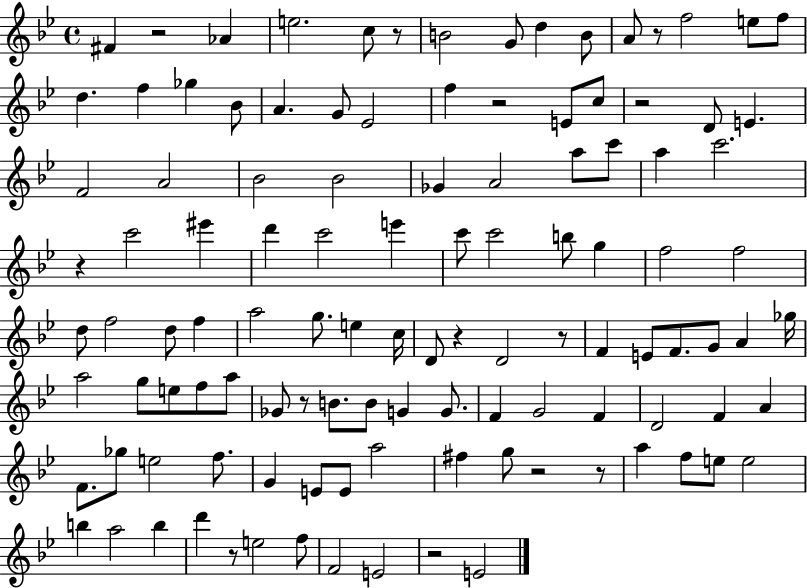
X:1
T:
M:C
L:1/8
K:Bb
^F2 z4 _A2 | =e6 c z | =B4 G d2 =B | A z f4 =e f |
d3 f2 _g2 B | A3 G E4 | f2 z4 =E c | z4 D =E3 |
F4 A4 | B4 B4 | _G2 A4 a c' | a2 c'6 |
z2 c'4 ^e'2 | d'2 c'4 =e'2 | c' c'4 =b g2 | f4 f4 |
d f4 d f2 | a4 g3/2 =e2 c/2 | D z2 D4 z | F2 =E F3/2 G A2 _g/2 |
a4 g =e f a | _G z =B3/2 =B =G2 =G3/2 | F2 G4 F2 | D4 F2 A2 |
F3/2 _g =e4 f3/2 | G2 =E =E a4 | ^f2 g z4 z | a2 f =e =e4 |
=b2 a4 =b2 | d'2 z =e4 f | F4 =E4 | z4 =E4 |]